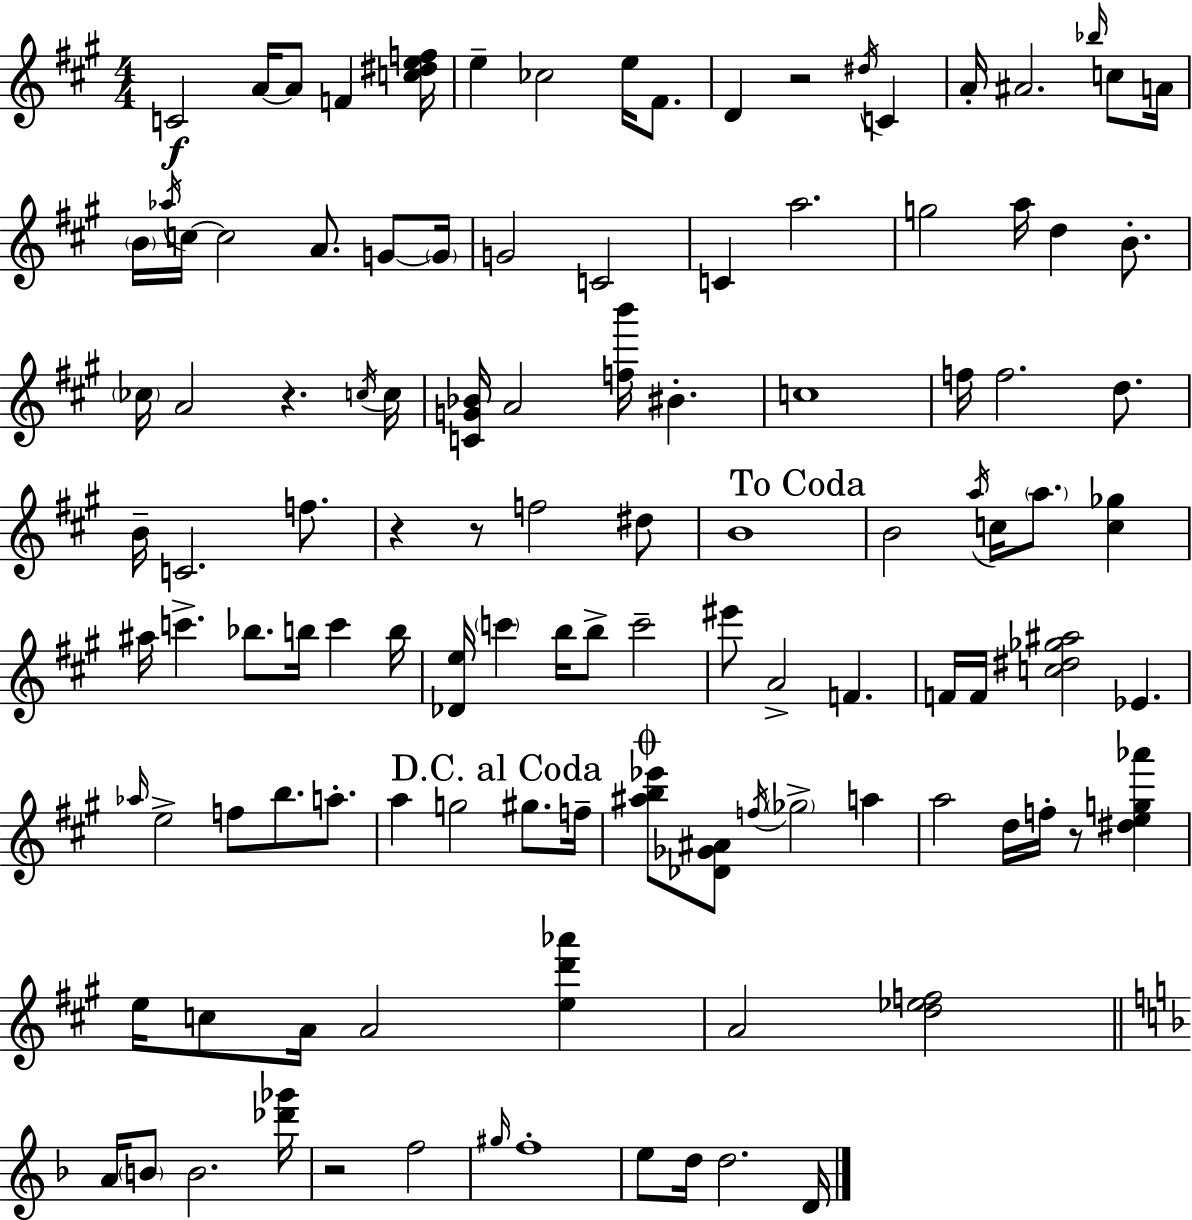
{
  \clef treble
  \numericTimeSignature
  \time 4/4
  \key a \major
  c'2\f a'16~ a'8 f'4 <c'' dis'' e'' f''>16 | e''4-- ces''2 e''16 fis'8. | d'4 r2 \acciaccatura { dis''16 } c'4 | a'16-. ais'2. \grace { bes''16 } c''8 a'16 | \break \parenthesize b'16 \acciaccatura { aes''16 } c''16~ c''2 a'8. g'8~ \parenthesize g'16 | g'2 c'2 | c'4 a''2. | g''2 a''16 d''4 b'8.-. | \break \parenthesize ces''16 a'2 r4. \acciaccatura { c''16 } c''16 | <c' g' bes'>16 a'2 <f'' b'''>16 bis'4.-. | c''1 | f''16 f''2. d''8. | \break b'16-- c'2. f''8. | r4 r8 f''2 dis''8 | b'1 | \once \override Score.RehearsalMark.break-visibility = #begin-of-line-invisible \once \override Score.RehearsalMark.self-alignment-X = #RIGHT \mark "To Coda" b'2 \acciaccatura { a''16 } c''16 \parenthesize a''8. <c'' ges''>4 | \break ais''16 c'''4.-> bes''8. b''16 c'''4 b''16 | <des' e''>16 \parenthesize c'''4 b''16 b''8-> c'''2-- | eis'''8 a'2-> f'4. | f'16 f'16 <c'' dis'' ges'' ais''>2 ees'4. | \break \grace { aes''16 } e''2-> f''8 b''8. a''8.-. | a''4 g''2 gis''8. f''16-- | \once \override Score.RehearsalMark.break-visibility = #begin-of-line-invisible \once \override Score.RehearsalMark.self-alignment-X = #RIGHT \mark "D.C. al Coda" <>^\markup { \musicglyph "scripts.coda" } <ais'' b'' ees'''>8 <des' ges' ais'>8 \acciaccatura { f''16 } \parenthesize ges''2-> a''4 | a''2 d''16 f''16-. r8 <dis'' e'' g'' aes'''>4 | \break e''16 c''8 a'16 a'2 <e'' d''' aes'''>4 | a'2 <d'' ees'' f''>2 | \bar "||" \break \key d \minor a'16 \parenthesize b'8 b'2. <des''' ges'''>16 | r2 f''2 | \grace { gis''16 } f''1-. | e''8 d''16 d''2. d'16 | \break \bar "|."
}